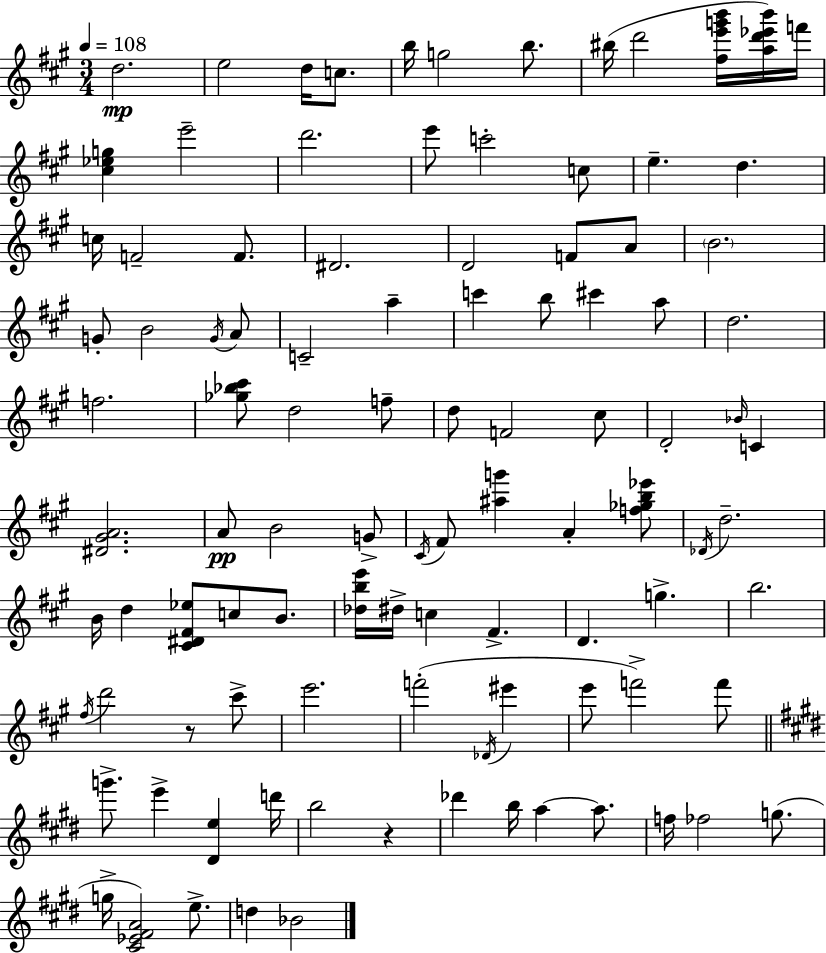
X:1
T:
M:3/4
L:1/8
Q:1/4=108
K:A
!mp!d6 | e4 d/2 =c3/2 | b/2 =g4 b3/2 | (^b/2 d'4 [fe'=g'=b']/2 [ad'_e'=b']/2) =f'/2 |
[c_e=g]2 !tenuto!=e'4 | d'6 | e' .=c'4 =c | !tenuto!e3 d3 |
=c/2 !tenuto!=F4 =F3/2 | ^D6 | D4 =F A | B6 |
.=G B4 {/=G/2} A | !tenuto!=C4 !tenuto!a2 | =c'2 b ^c'2 a | d6 |
=f6 | [_g_bc'] d4 !tenuto!=f | d =F4 c | .D4 {_B/2} =C2 |
[^DGA]6 | !pp!A B4 !accent!=G | {/C/2} F [^a=g']2 .=A2 [=f_gb_e'] | {/_D/2} !tenuto!=d6 |
B/2 d2 [C^DF_e] =c B3/2 | [_dbe']/2 !accent!^d/2 =c2 !accent!F3 | D3 !accent!=g3 | b6 |
{/f/2} d'4 z !accent!c' | e'6 | (.=f'4 {/_D/2} ^e'2 | e' !accent!=f'4) =f' ||
K:E
!accent!=g'3/2 !accent!e'2 [De]2 =d'/2 | b4 z2 | _d'2 b/2 a2- a3/2 | =f/2 _f4 (=g3/2 |
!accent!=g/2 [C_EFA]4) !accent!=e3/2 | =d2 _B4 |]